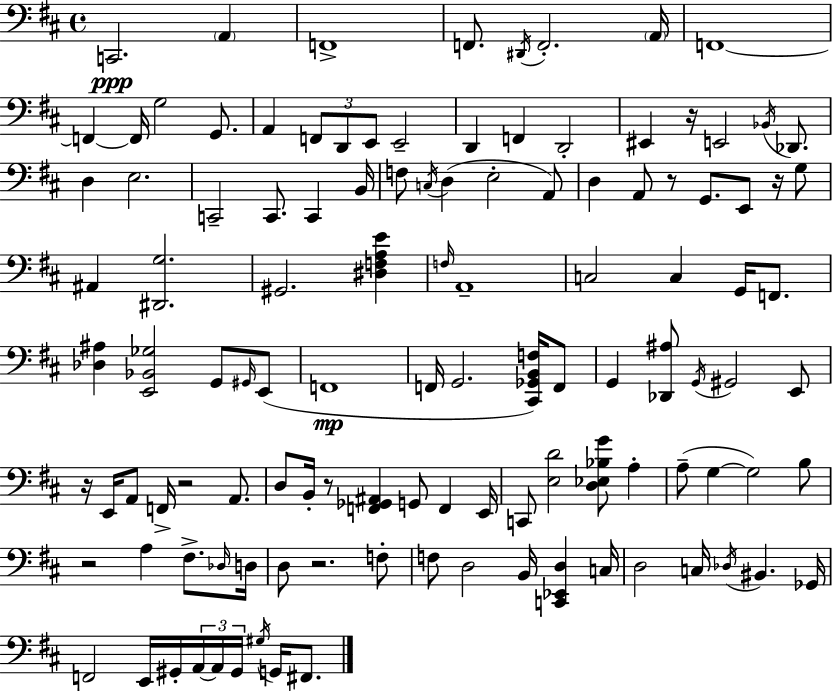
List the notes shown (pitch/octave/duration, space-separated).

C2/h. A2/q F2/w F2/e. {D#2/s} F2/h. A2/s F2/w F2/q F2/s G3/h G2/e. A2/q 3(F2/e D2/e E2/e) E2/h D2/q F2/q D2/h E#2/q R/s E2/h {Bb2/s} Db2/e. D3/q E3/h. C2/h C2/e. C2/q B2/s F3/e {C3/s} D3/q E3/h A2/e D3/q A2/e R/e G2/e. E2/e R/s G3/e A#2/q [D#2,G3]/h. G#2/h. [D#3,F3,A3,E4]/q {F3/s} A2/w C3/h C3/q G2/s F2/e. [Db3,A#3]/q [E2,Bb2,Gb3]/h G2/e {G#2/s} E2/e F2/w F2/s G2/h. [C#2,Gb2,B2,F3]/s F2/e G2/q [Db2,A#3]/e {G2/s} G#2/h E2/e R/s E2/s A2/e F2/s R/h A2/e. D3/e B2/s R/e [F2,Gb2,A#2]/q G2/e F2/q E2/s C2/e [E3,D4]/h [D3,Eb3,Bb3,G4]/e A3/q A3/e G3/q G3/h B3/e R/h A3/q F#3/e. {Db3/s} D3/s D3/e R/h. F3/e F3/e D3/h B2/s [C2,Eb2,D3]/q C3/s D3/h C3/s {Db3/s} B#2/q. Gb2/s F2/h E2/s G#2/s 3(A2/s A2/s G#2/s) {G#3/s} G2/s F#2/e.